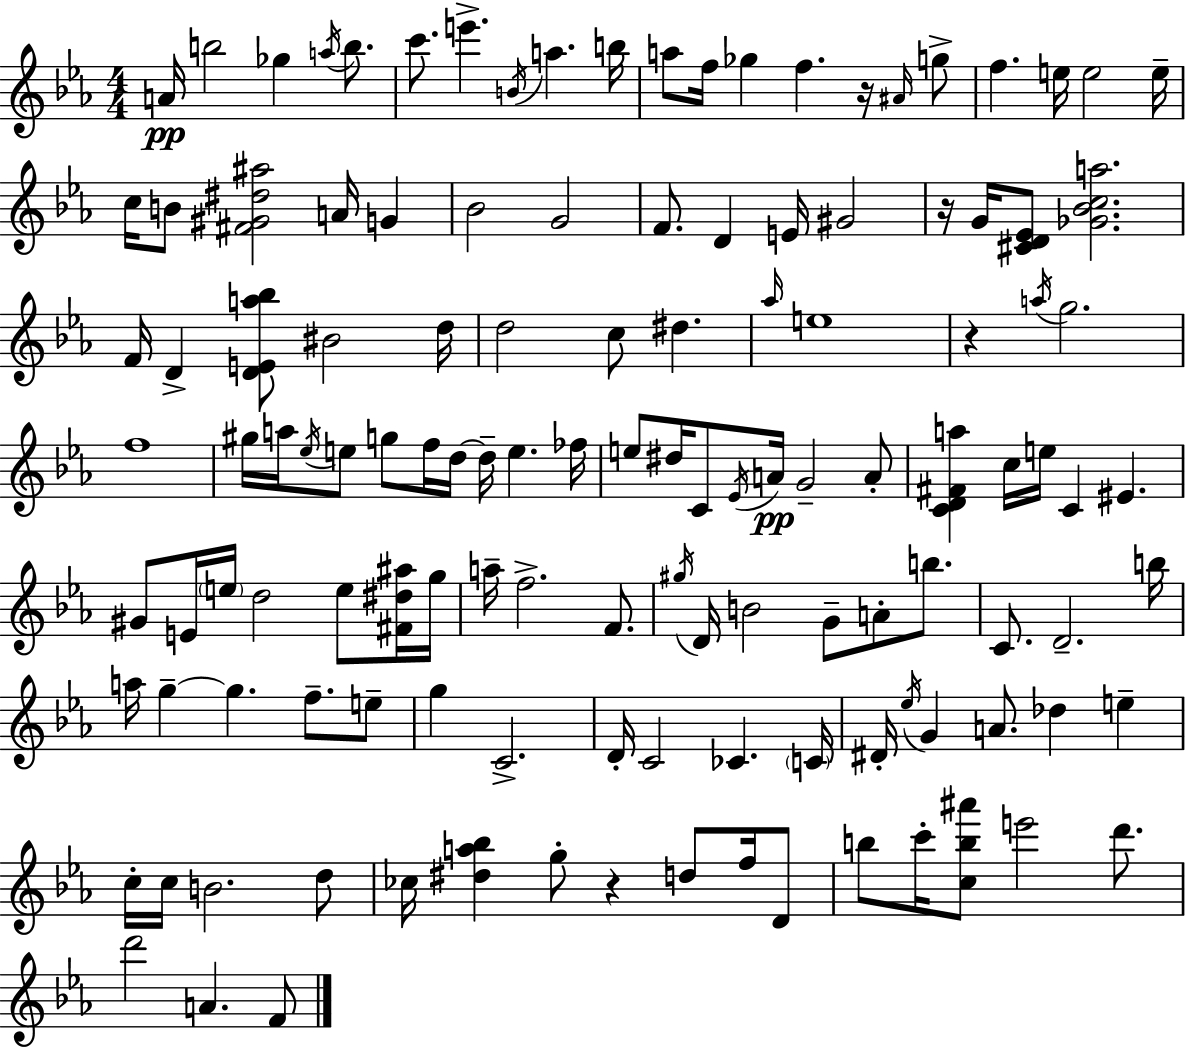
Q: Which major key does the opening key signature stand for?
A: Eb major